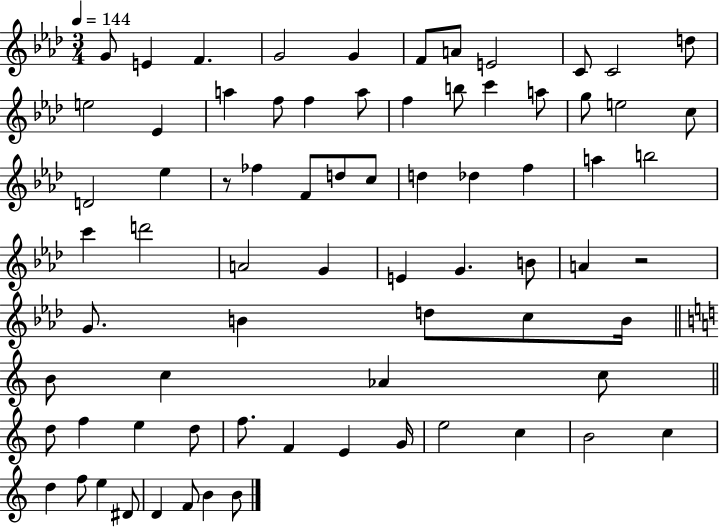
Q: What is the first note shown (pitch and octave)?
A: G4